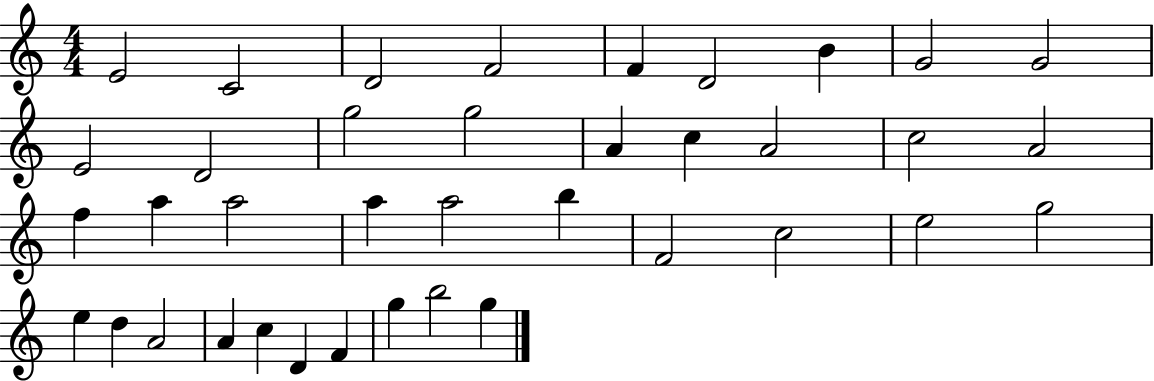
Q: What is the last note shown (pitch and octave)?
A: G5